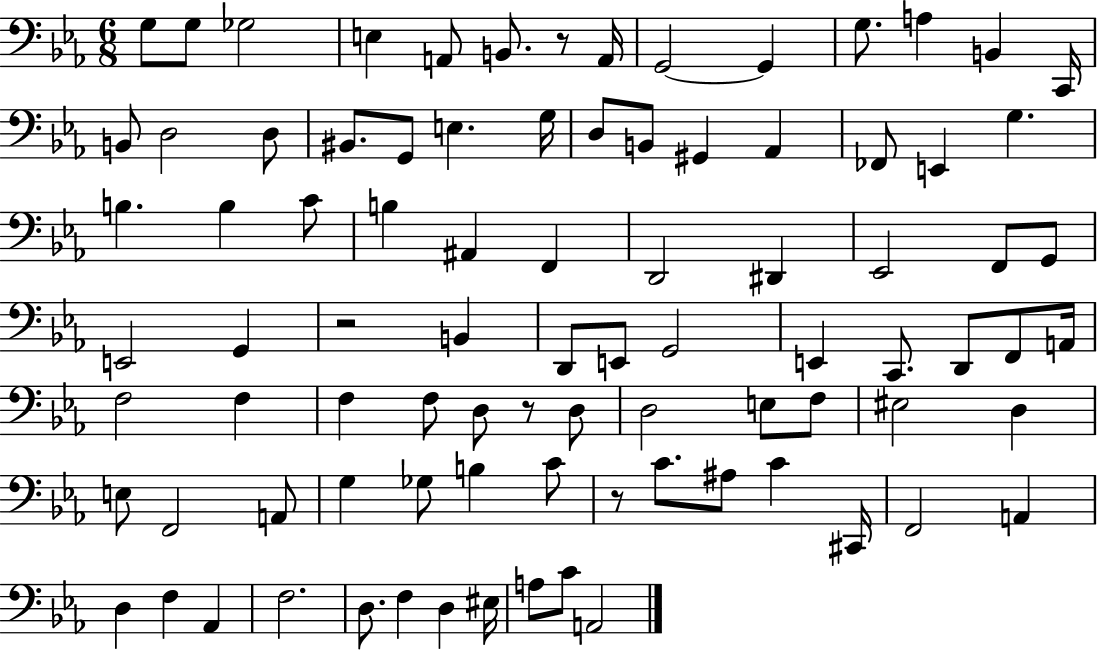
G3/e G3/e Gb3/h E3/q A2/e B2/e. R/e A2/s G2/h G2/q G3/e. A3/q B2/q C2/s B2/e D3/h D3/e B#2/e. G2/e E3/q. G3/s D3/e B2/e G#2/q Ab2/q Fb2/e E2/q G3/q. B3/q. B3/q C4/e B3/q A#2/q F2/q D2/h D#2/q Eb2/h F2/e G2/e E2/h G2/q R/h B2/q D2/e E2/e G2/h E2/q C2/e. D2/e F2/e A2/s F3/h F3/q F3/q F3/e D3/e R/e D3/e D3/h E3/e F3/e E#3/h D3/q E3/e F2/h A2/e G3/q Gb3/e B3/q C4/e R/e C4/e. A#3/e C4/q C#2/s F2/h A2/q D3/q F3/q Ab2/q F3/h. D3/e. F3/q D3/q E#3/s A3/e C4/e A2/h